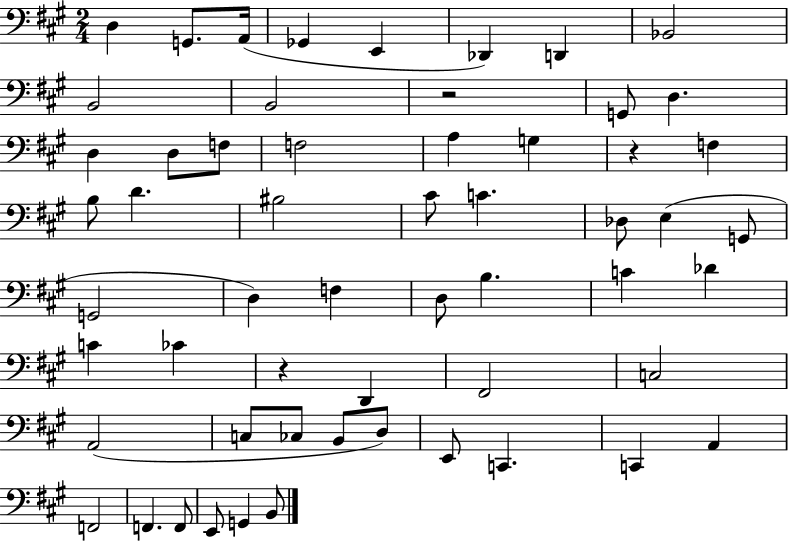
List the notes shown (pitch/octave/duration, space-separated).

D3/q G2/e. A2/s Gb2/q E2/q Db2/q D2/q Bb2/h B2/h B2/h R/h G2/e D3/q. D3/q D3/e F3/e F3/h A3/q G3/q R/q F3/q B3/e D4/q. B#3/h C#4/e C4/q. Db3/e E3/q G2/e G2/h D3/q F3/q D3/e B3/q. C4/q Db4/q C4/q Cb4/q R/q D2/q F#2/h C3/h A2/h C3/e Cb3/e B2/e D3/e E2/e C2/q. C2/q A2/q F2/h F2/q. F2/e E2/e G2/q B2/e